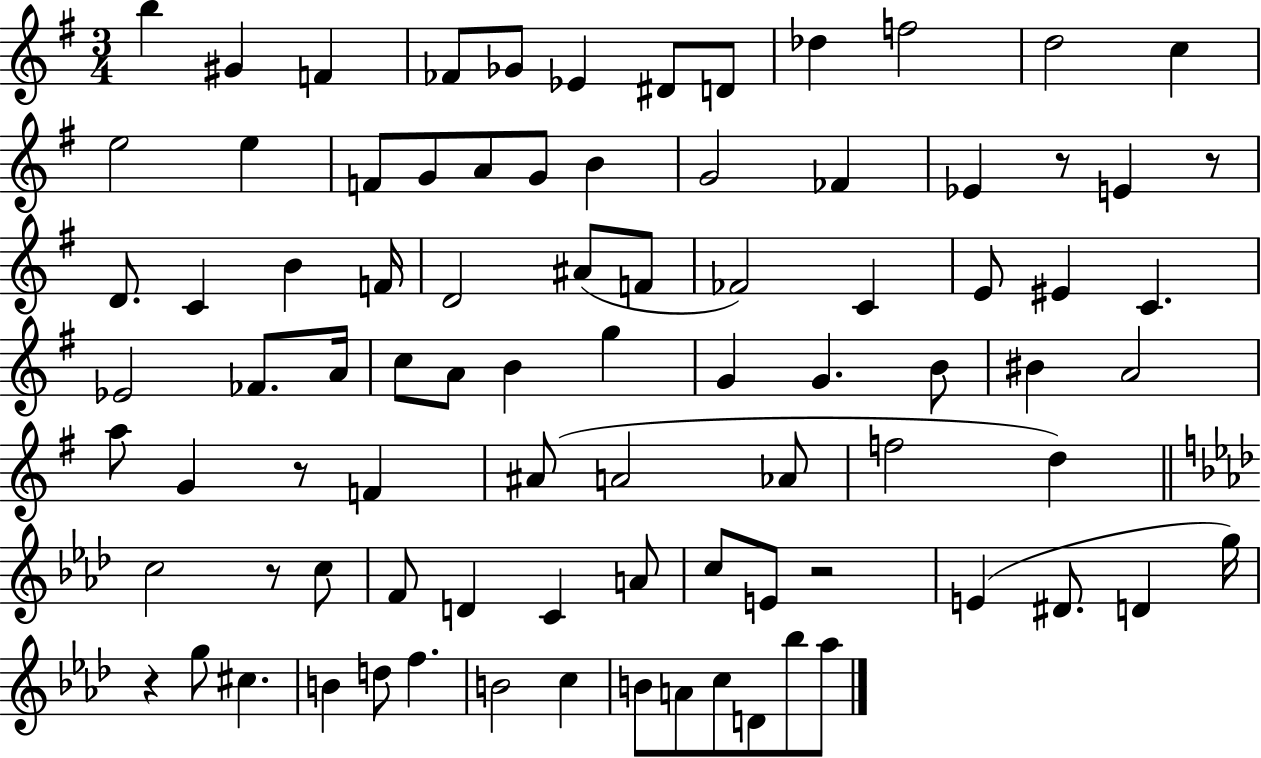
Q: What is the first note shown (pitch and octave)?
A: B5